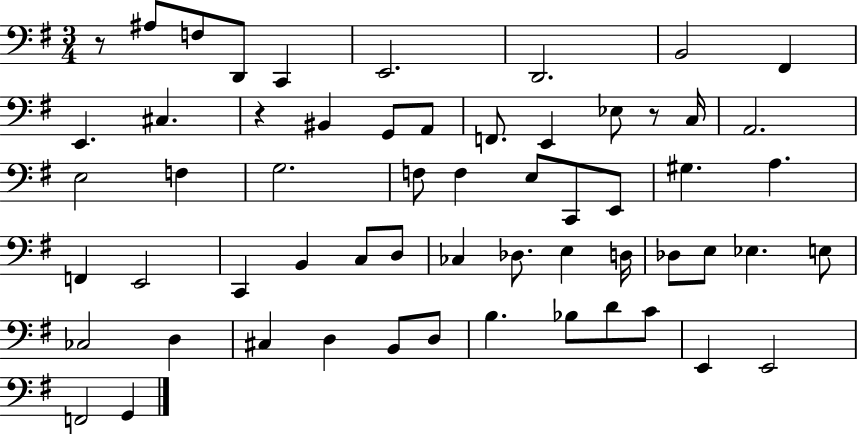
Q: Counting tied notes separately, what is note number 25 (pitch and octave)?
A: C2